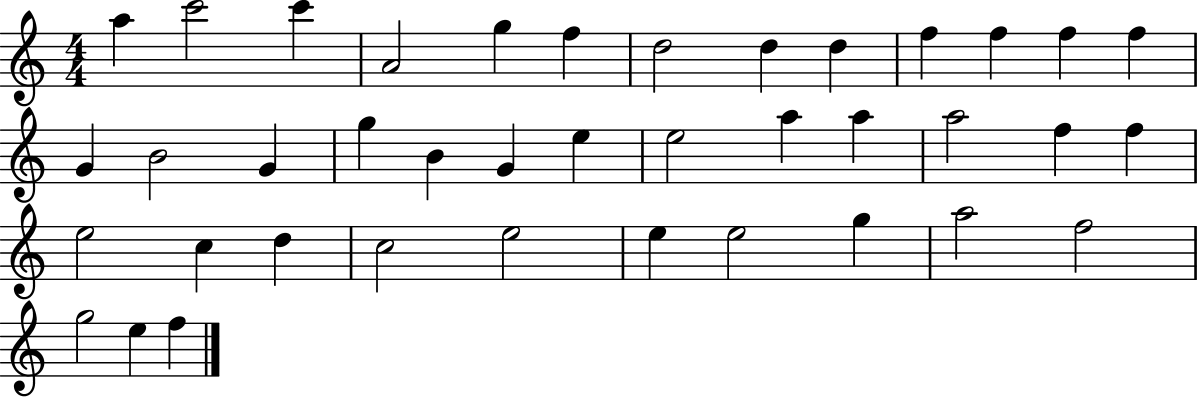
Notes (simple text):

A5/q C6/h C6/q A4/h G5/q F5/q D5/h D5/q D5/q F5/q F5/q F5/q F5/q G4/q B4/h G4/q G5/q B4/q G4/q E5/q E5/h A5/q A5/q A5/h F5/q F5/q E5/h C5/q D5/q C5/h E5/h E5/q E5/h G5/q A5/h F5/h G5/h E5/q F5/q